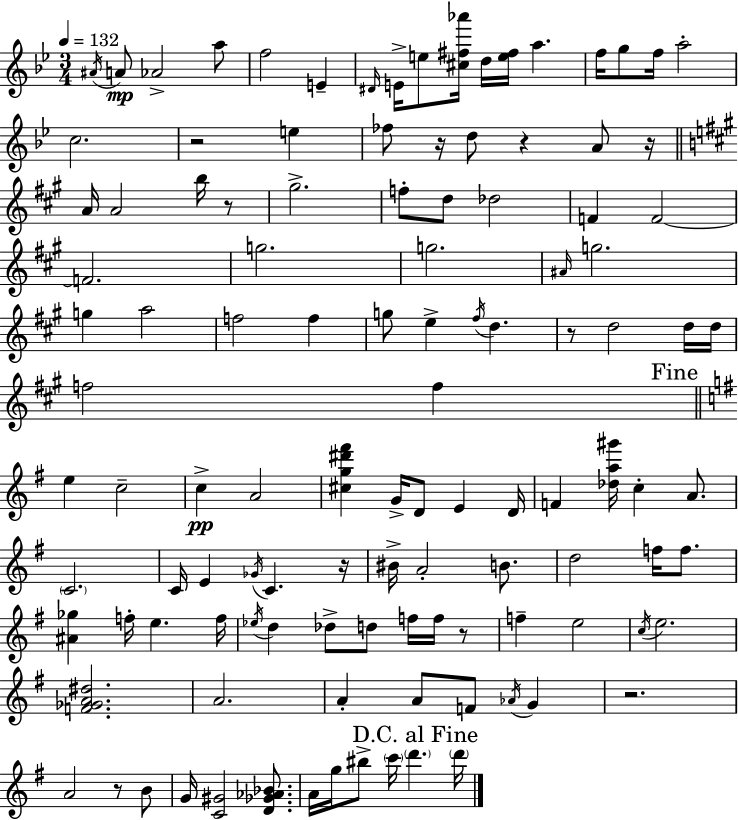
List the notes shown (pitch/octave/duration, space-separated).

{A#4/s} A4/e Ab4/h A5/e F5/h E4/q {D#4/s} E4/s E5/e [C#5,F#5,Ab6]/s D5/s [E5,F#5]/s A5/q. F5/s G5/e F5/s A5/h C5/h. R/h E5/q Fb5/e R/s D5/e R/q A4/e R/s A4/s A4/h B5/s R/e G#5/h. F5/e D5/e Db5/h F4/q F4/h F4/h. G5/h. G5/h. {A#4/s} G5/h. G5/q A5/h F5/h F5/q G5/e E5/q {F#5/s} D5/q. R/e D5/h D5/s D5/s F5/h F5/q E5/q C5/h C5/q A4/h [C#5,G5,D#6,F#6]/q G4/s D4/e E4/q D4/s F4/q [Db5,A5,G#6]/s C5/q A4/e. C4/h. C4/s E4/q {Gb4/s} C4/q. R/s B#4/s A4/h B4/e. D5/h F5/s F5/e. [A#4,Gb5]/q F5/s E5/q. F5/s {Eb5/s} D5/q Db5/e D5/e F5/s F5/s R/e F5/q E5/h {C5/s} E5/h. [F4,Gb4,A4,D#5]/h. A4/h. A4/q A4/e F4/e {Ab4/s} G4/q R/h. A4/h R/e B4/e G4/s [C4,G#4]/h [D4,Gb4,Ab4,Bb4]/e. A4/s G5/s B#5/e C6/s D6/q. D6/s